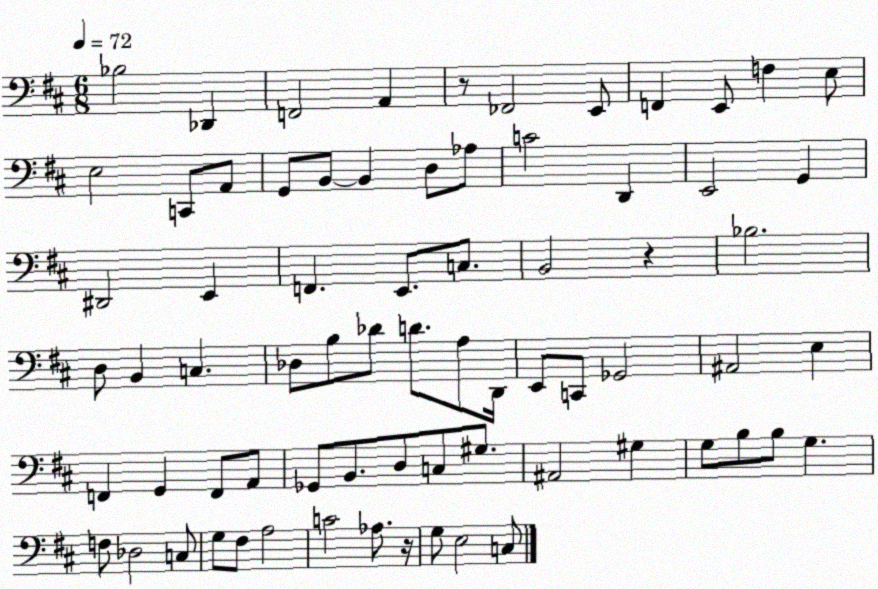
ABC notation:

X:1
T:
M:6/8
L:1/8
Q:1/4=72
K:D clef=bass
_B,4 _D,,2 | =F,,4 A,,2 | z _F,,4 E,, | =F,,2 E,, =F,2 E, |
E,4 =C,, A,, | G,, B,,- B,,2 D, _A, | =C4 D,,2 | E,,4 G,,2 |
^D,,4 E,,2 | =F,,3 E,,3/2 =C,3/2 | B,,4 z2 | _B,6 |
D, B,,2 =C,3 | _D, B, _D =D3/2 A, =D,,/2 | E,, =C,, _G,,4 | ^A,,4 E,2 |
=F,,2 G,,2 =F,, A,, | _G,, B,,3/2 D, =C, ^G,3/2 | ^A,,4 ^G,2 | G, B, B, G,3 |
=F, _D,4 =C, | G, F, A,4 | =C4 _A,3/2 z/2 | G, E,4 =C, |]